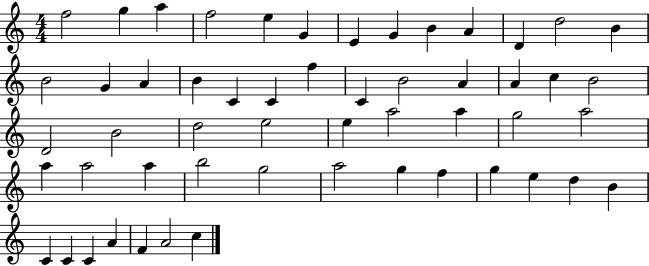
F5/h G5/q A5/q F5/h E5/q G4/q E4/q G4/q B4/q A4/q D4/q D5/h B4/q B4/h G4/q A4/q B4/q C4/q C4/q F5/q C4/q B4/h A4/q A4/q C5/q B4/h D4/h B4/h D5/h E5/h E5/q A5/h A5/q G5/h A5/h A5/q A5/h A5/q B5/h G5/h A5/h G5/q F5/q G5/q E5/q D5/q B4/q C4/q C4/q C4/q A4/q F4/q A4/h C5/q